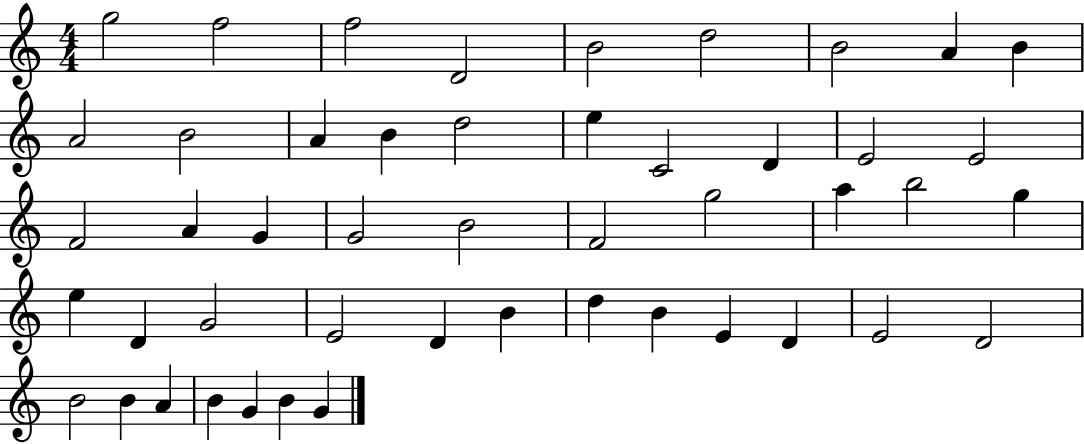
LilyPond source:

{
  \clef treble
  \numericTimeSignature
  \time 4/4
  \key c \major
  g''2 f''2 | f''2 d'2 | b'2 d''2 | b'2 a'4 b'4 | \break a'2 b'2 | a'4 b'4 d''2 | e''4 c'2 d'4 | e'2 e'2 | \break f'2 a'4 g'4 | g'2 b'2 | f'2 g''2 | a''4 b''2 g''4 | \break e''4 d'4 g'2 | e'2 d'4 b'4 | d''4 b'4 e'4 d'4 | e'2 d'2 | \break b'2 b'4 a'4 | b'4 g'4 b'4 g'4 | \bar "|."
}